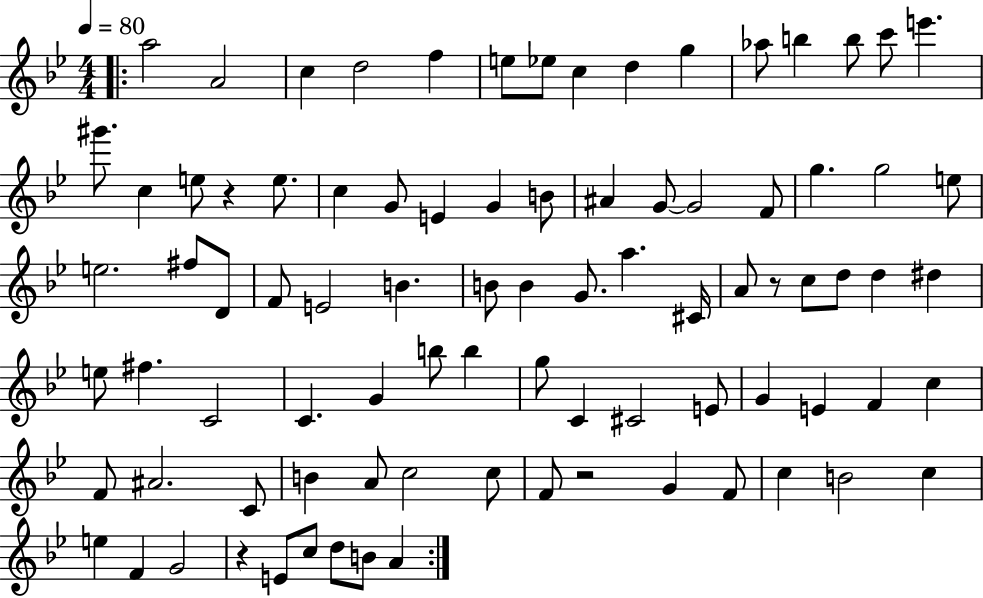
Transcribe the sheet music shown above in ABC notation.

X:1
T:
M:4/4
L:1/8
Q:1/4=80
K:Bb
|: a4 A4 | c2 d4 f2 | =e _e c2 d2 g2 | _a =b2 =b c' =e'3 |
^g'3/2 c2 =e z2 =e3/2 | c2 G =E2 G2 =B | ^A2 G- G4 F | g3 g4 =e |
=e6 ^f D | F =E4 =B3 | =B =B2 G3/2 a3 ^C/2 | A z c d d2 ^d2 |
=e ^f3 C4 | C3 G2 =b =b2 | g C2 ^C4 =E | G2 =E2 F2 c2 |
F ^A6 C | =B2 A c4 c | F z4 G2 F | c2 =B4 c2 |
=e2 F2 G4 | z2 =E c d =B A2 :|